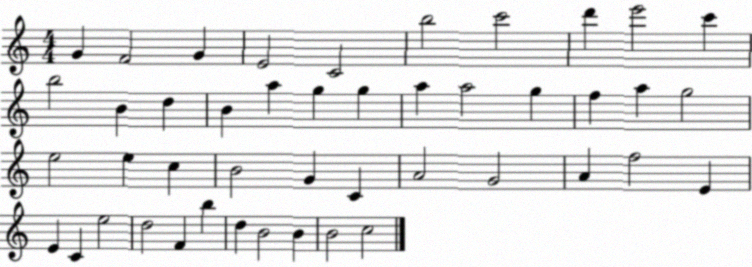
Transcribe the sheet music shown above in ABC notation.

X:1
T:
M:4/4
L:1/8
K:C
G2 F4 G2 | E4 C4 | b4 c'4 | d'2 e'4 c'2 |
b4 B2 d2 | B2 a2 g2 g2 | a2 a4 g2 | f2 a2 g4 |
e4 e2 c2 | B4 G2 C2 | A4 G4 | A2 f4 E2 |
E2 C2 e4 | d4 F2 b2 | d2 B4 B2 | B4 c4 |]